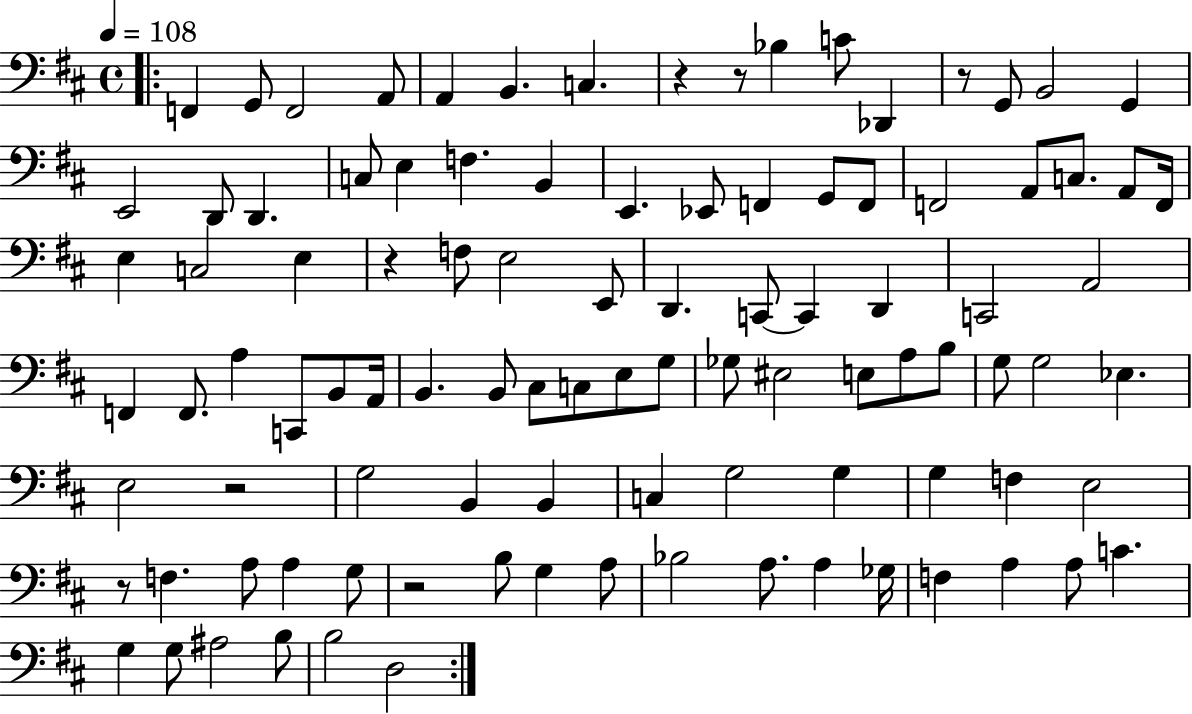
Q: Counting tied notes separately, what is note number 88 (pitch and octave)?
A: G3